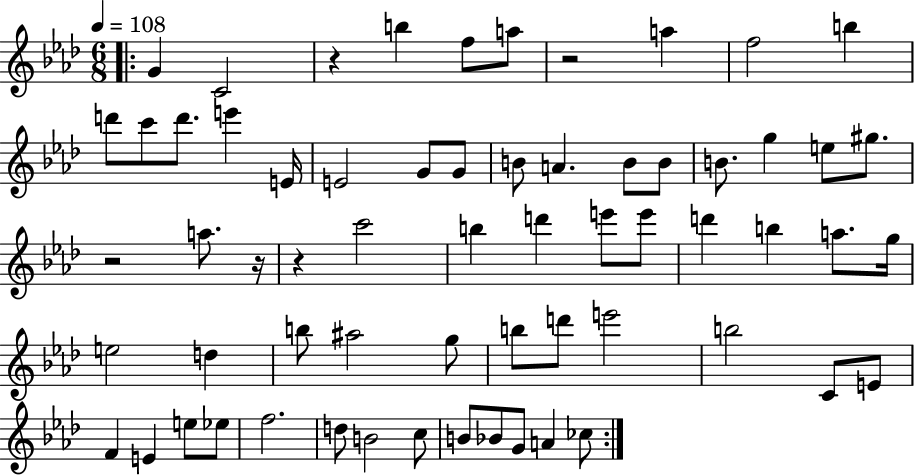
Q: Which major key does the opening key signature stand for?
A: Ab major